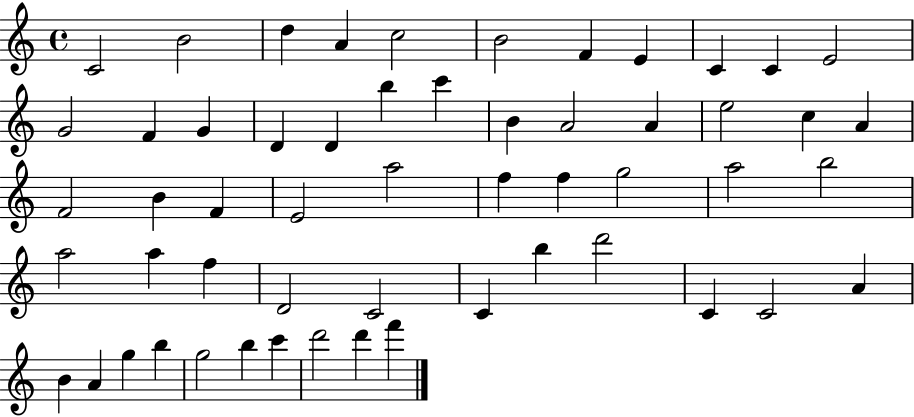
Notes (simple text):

C4/h B4/h D5/q A4/q C5/h B4/h F4/q E4/q C4/q C4/q E4/h G4/h F4/q G4/q D4/q D4/q B5/q C6/q B4/q A4/h A4/q E5/h C5/q A4/q F4/h B4/q F4/q E4/h A5/h F5/q F5/q G5/h A5/h B5/h A5/h A5/q F5/q D4/h C4/h C4/q B5/q D6/h C4/q C4/h A4/q B4/q A4/q G5/q B5/q G5/h B5/q C6/q D6/h D6/q F6/q